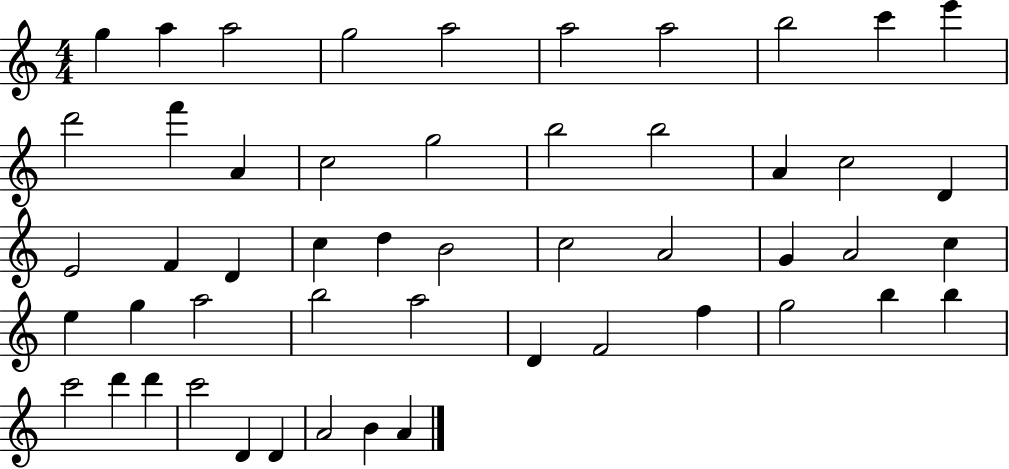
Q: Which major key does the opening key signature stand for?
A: C major